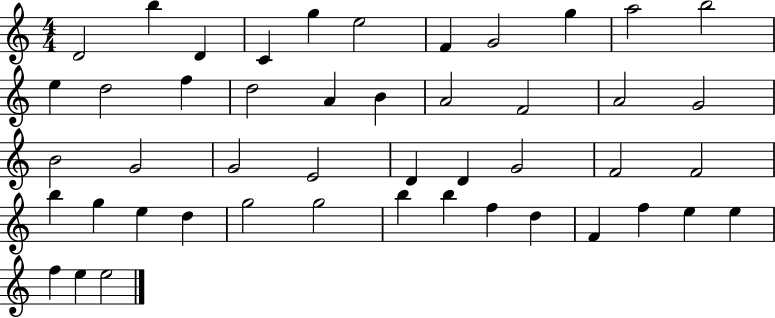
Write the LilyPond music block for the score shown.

{
  \clef treble
  \numericTimeSignature
  \time 4/4
  \key c \major
  d'2 b''4 d'4 | c'4 g''4 e''2 | f'4 g'2 g''4 | a''2 b''2 | \break e''4 d''2 f''4 | d''2 a'4 b'4 | a'2 f'2 | a'2 g'2 | \break b'2 g'2 | g'2 e'2 | d'4 d'4 g'2 | f'2 f'2 | \break b''4 g''4 e''4 d''4 | g''2 g''2 | b''4 b''4 f''4 d''4 | f'4 f''4 e''4 e''4 | \break f''4 e''4 e''2 | \bar "|."
}